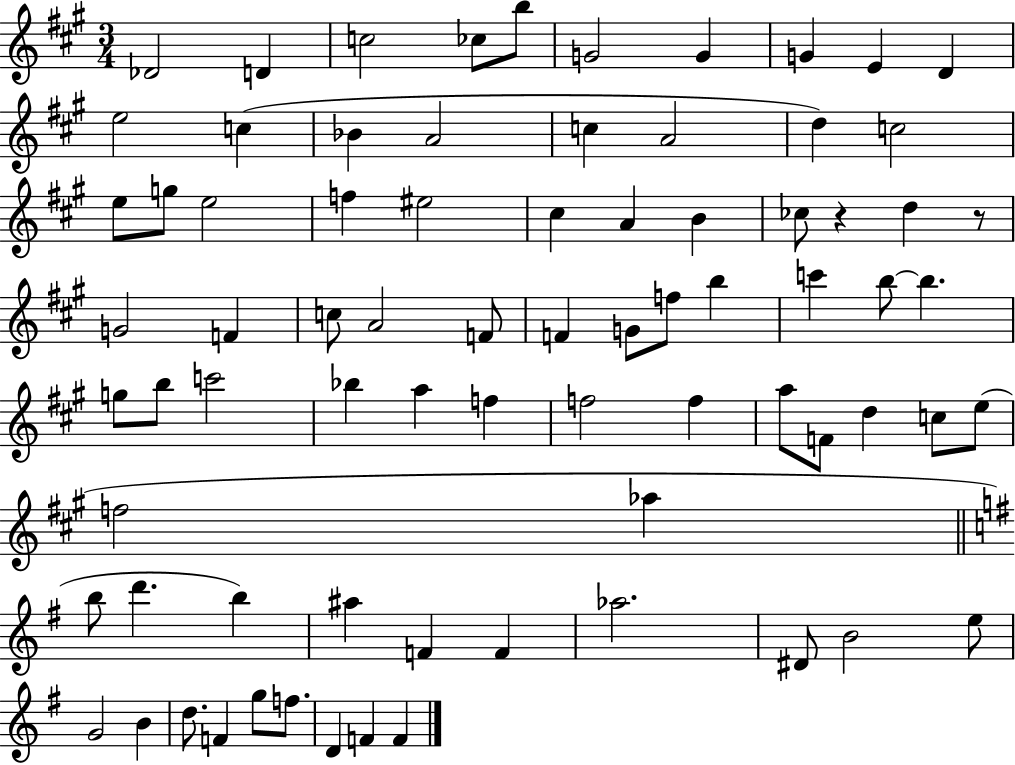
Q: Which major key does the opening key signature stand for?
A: A major